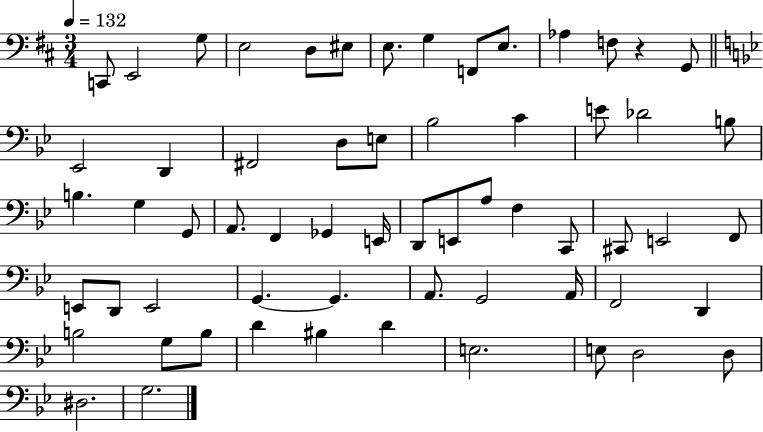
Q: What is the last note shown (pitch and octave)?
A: G3